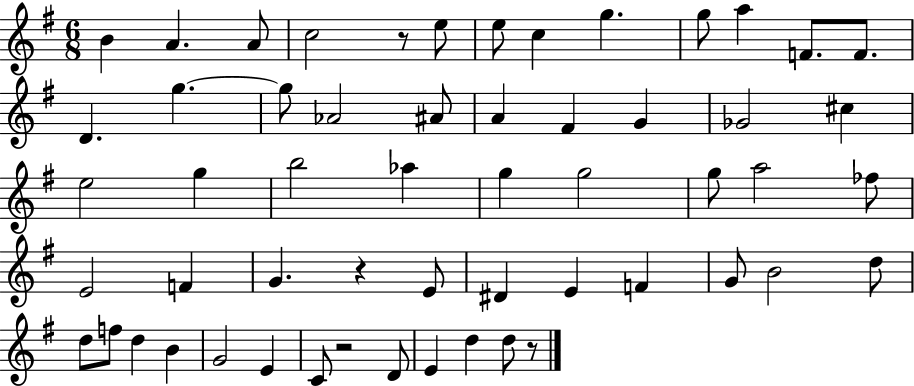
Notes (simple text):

B4/q A4/q. A4/e C5/h R/e E5/e E5/e C5/q G5/q. G5/e A5/q F4/e. F4/e. D4/q. G5/q. G5/e Ab4/h A#4/e A4/q F#4/q G4/q Gb4/h C#5/q E5/h G5/q B5/h Ab5/q G5/q G5/h G5/e A5/h Fb5/e E4/h F4/q G4/q. R/q E4/e D#4/q E4/q F4/q G4/e B4/h D5/e D5/e F5/e D5/q B4/q G4/h E4/q C4/e R/h D4/e E4/q D5/q D5/e R/e